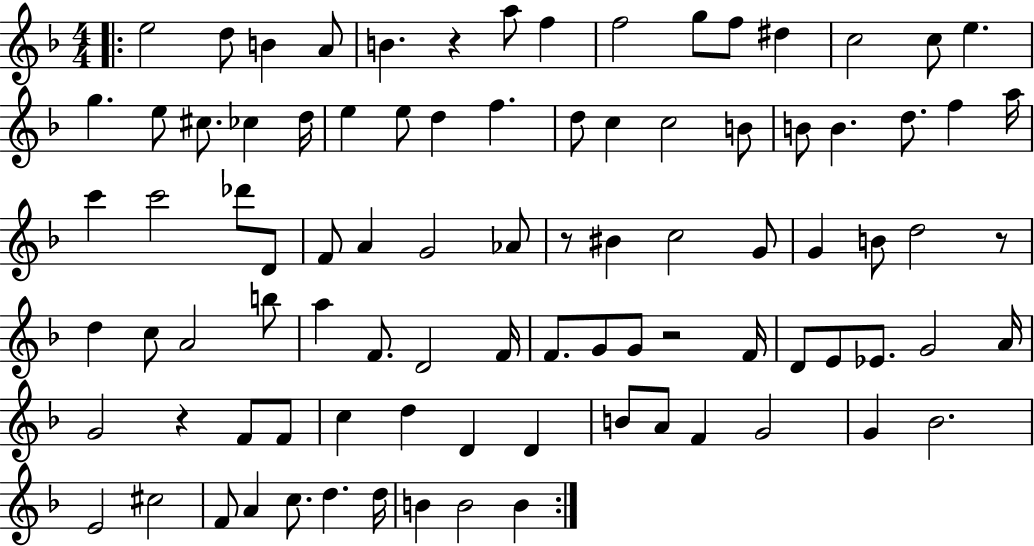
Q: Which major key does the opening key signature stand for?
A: F major